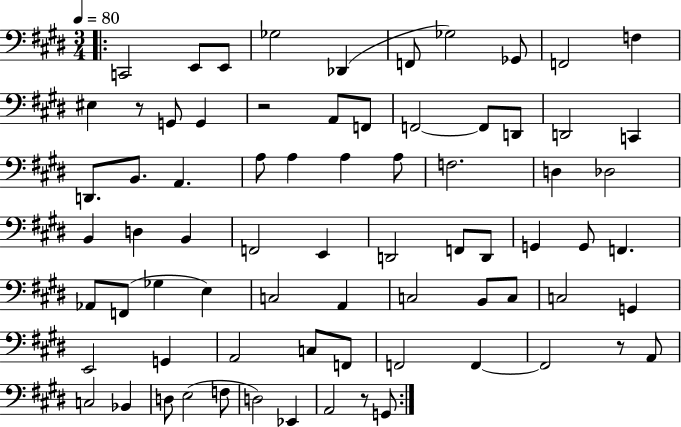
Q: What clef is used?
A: bass